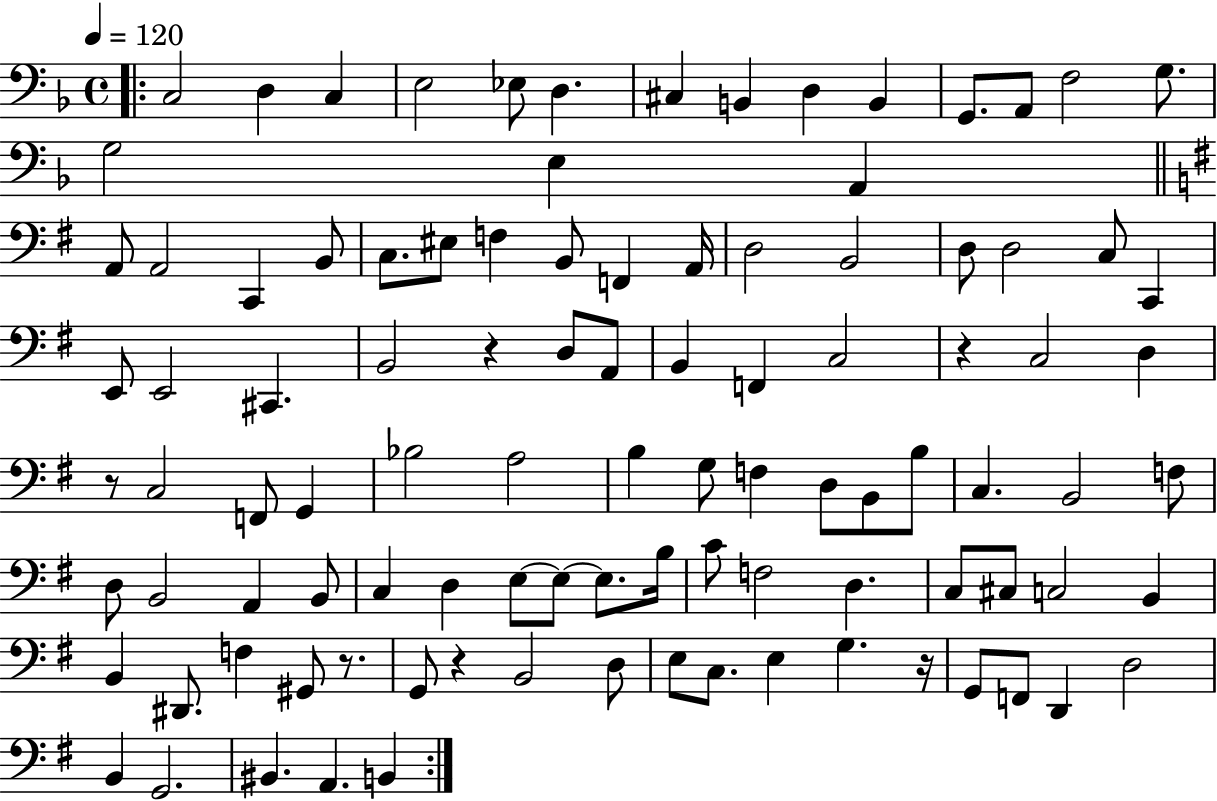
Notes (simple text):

C3/h D3/q C3/q E3/h Eb3/e D3/q. C#3/q B2/q D3/q B2/q G2/e. A2/e F3/h G3/e. G3/h E3/q A2/q A2/e A2/h C2/q B2/e C3/e. E#3/e F3/q B2/e F2/q A2/s D3/h B2/h D3/e D3/h C3/e C2/q E2/e E2/h C#2/q. B2/h R/q D3/e A2/e B2/q F2/q C3/h R/q C3/h D3/q R/e C3/h F2/e G2/q Bb3/h A3/h B3/q G3/e F3/q D3/e B2/e B3/e C3/q. B2/h F3/e D3/e B2/h A2/q B2/e C3/q D3/q E3/e E3/e E3/e. B3/s C4/e F3/h D3/q. C3/e C#3/e C3/h B2/q B2/q D#2/e. F3/q G#2/e R/e. G2/e R/q B2/h D3/e E3/e C3/e. E3/q G3/q. R/s G2/e F2/e D2/q D3/h B2/q G2/h. B#2/q. A2/q. B2/q